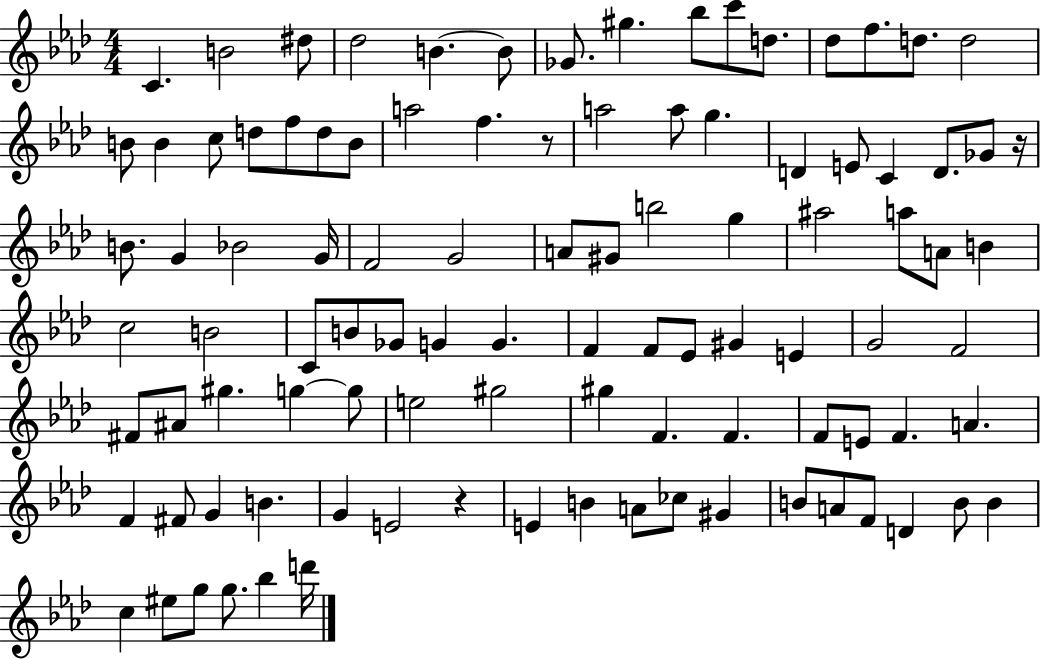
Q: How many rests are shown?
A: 3